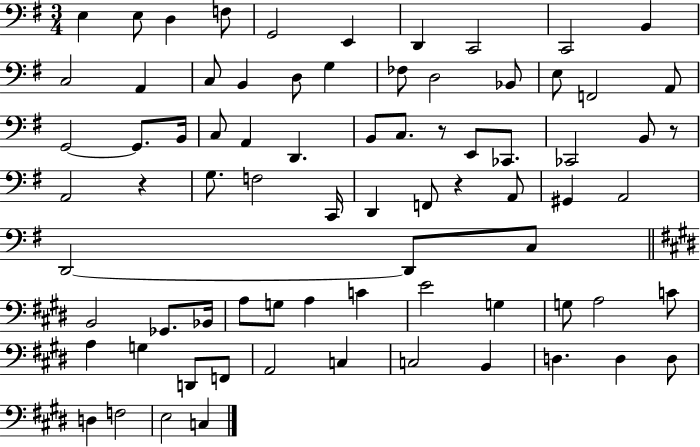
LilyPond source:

{
  \clef bass
  \numericTimeSignature
  \time 3/4
  \key g \major
  e4 e8 d4 f8 | g,2 e,4 | d,4 c,2 | c,2 b,4 | \break c2 a,4 | c8 b,4 d8 g4 | fes8 d2 bes,8 | e8 f,2 a,8 | \break g,2~ g,8. b,16 | c8 a,4 d,4. | b,8 c8. r8 e,8 ces,8. | ces,2 b,8 r8 | \break a,2 r4 | g8. f2 c,16 | d,4 f,8 r4 a,8 | gis,4 a,2 | \break d,2~ d,8 c8 | \bar "||" \break \key e \major b,2 ges,8. bes,16 | a8 g8 a4 c'4 | e'2 g4 | g8 a2 c'8 | \break a4 g4 d,8 f,8 | a,2 c4 | c2 b,4 | d4. d4 d8 | \break d4 f2 | e2 c4 | \bar "|."
}